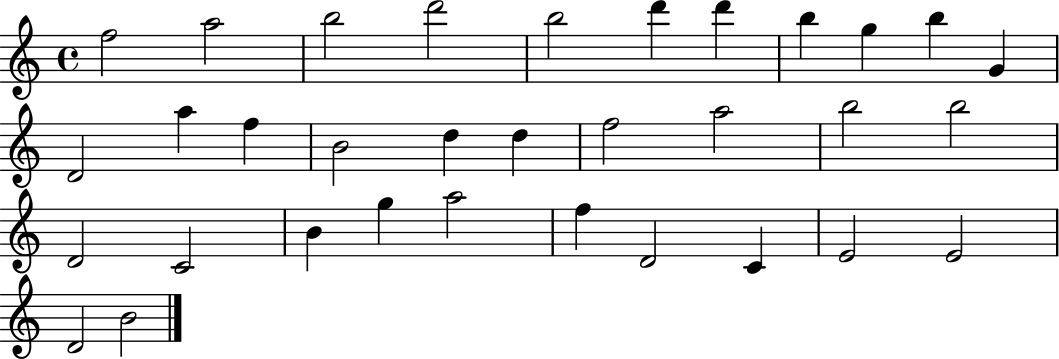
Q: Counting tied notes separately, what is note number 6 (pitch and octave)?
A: D6